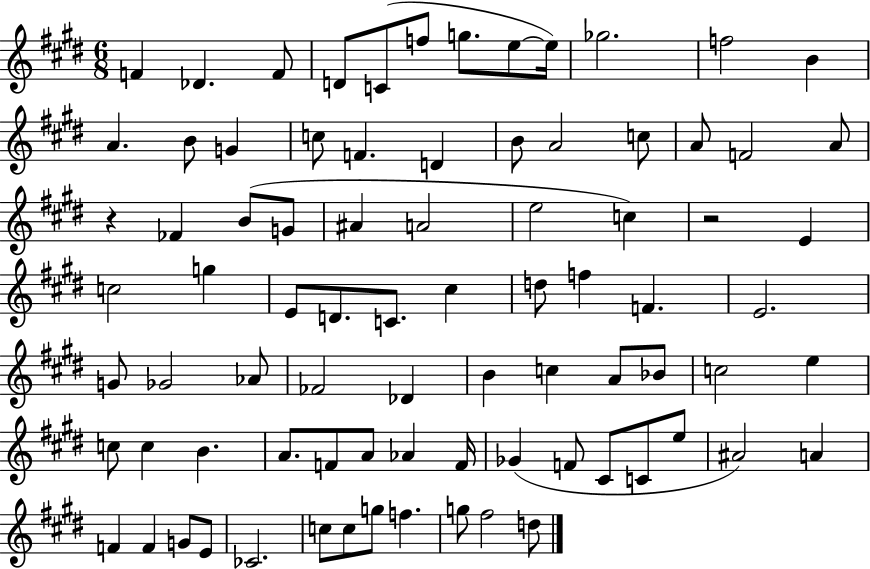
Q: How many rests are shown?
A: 2